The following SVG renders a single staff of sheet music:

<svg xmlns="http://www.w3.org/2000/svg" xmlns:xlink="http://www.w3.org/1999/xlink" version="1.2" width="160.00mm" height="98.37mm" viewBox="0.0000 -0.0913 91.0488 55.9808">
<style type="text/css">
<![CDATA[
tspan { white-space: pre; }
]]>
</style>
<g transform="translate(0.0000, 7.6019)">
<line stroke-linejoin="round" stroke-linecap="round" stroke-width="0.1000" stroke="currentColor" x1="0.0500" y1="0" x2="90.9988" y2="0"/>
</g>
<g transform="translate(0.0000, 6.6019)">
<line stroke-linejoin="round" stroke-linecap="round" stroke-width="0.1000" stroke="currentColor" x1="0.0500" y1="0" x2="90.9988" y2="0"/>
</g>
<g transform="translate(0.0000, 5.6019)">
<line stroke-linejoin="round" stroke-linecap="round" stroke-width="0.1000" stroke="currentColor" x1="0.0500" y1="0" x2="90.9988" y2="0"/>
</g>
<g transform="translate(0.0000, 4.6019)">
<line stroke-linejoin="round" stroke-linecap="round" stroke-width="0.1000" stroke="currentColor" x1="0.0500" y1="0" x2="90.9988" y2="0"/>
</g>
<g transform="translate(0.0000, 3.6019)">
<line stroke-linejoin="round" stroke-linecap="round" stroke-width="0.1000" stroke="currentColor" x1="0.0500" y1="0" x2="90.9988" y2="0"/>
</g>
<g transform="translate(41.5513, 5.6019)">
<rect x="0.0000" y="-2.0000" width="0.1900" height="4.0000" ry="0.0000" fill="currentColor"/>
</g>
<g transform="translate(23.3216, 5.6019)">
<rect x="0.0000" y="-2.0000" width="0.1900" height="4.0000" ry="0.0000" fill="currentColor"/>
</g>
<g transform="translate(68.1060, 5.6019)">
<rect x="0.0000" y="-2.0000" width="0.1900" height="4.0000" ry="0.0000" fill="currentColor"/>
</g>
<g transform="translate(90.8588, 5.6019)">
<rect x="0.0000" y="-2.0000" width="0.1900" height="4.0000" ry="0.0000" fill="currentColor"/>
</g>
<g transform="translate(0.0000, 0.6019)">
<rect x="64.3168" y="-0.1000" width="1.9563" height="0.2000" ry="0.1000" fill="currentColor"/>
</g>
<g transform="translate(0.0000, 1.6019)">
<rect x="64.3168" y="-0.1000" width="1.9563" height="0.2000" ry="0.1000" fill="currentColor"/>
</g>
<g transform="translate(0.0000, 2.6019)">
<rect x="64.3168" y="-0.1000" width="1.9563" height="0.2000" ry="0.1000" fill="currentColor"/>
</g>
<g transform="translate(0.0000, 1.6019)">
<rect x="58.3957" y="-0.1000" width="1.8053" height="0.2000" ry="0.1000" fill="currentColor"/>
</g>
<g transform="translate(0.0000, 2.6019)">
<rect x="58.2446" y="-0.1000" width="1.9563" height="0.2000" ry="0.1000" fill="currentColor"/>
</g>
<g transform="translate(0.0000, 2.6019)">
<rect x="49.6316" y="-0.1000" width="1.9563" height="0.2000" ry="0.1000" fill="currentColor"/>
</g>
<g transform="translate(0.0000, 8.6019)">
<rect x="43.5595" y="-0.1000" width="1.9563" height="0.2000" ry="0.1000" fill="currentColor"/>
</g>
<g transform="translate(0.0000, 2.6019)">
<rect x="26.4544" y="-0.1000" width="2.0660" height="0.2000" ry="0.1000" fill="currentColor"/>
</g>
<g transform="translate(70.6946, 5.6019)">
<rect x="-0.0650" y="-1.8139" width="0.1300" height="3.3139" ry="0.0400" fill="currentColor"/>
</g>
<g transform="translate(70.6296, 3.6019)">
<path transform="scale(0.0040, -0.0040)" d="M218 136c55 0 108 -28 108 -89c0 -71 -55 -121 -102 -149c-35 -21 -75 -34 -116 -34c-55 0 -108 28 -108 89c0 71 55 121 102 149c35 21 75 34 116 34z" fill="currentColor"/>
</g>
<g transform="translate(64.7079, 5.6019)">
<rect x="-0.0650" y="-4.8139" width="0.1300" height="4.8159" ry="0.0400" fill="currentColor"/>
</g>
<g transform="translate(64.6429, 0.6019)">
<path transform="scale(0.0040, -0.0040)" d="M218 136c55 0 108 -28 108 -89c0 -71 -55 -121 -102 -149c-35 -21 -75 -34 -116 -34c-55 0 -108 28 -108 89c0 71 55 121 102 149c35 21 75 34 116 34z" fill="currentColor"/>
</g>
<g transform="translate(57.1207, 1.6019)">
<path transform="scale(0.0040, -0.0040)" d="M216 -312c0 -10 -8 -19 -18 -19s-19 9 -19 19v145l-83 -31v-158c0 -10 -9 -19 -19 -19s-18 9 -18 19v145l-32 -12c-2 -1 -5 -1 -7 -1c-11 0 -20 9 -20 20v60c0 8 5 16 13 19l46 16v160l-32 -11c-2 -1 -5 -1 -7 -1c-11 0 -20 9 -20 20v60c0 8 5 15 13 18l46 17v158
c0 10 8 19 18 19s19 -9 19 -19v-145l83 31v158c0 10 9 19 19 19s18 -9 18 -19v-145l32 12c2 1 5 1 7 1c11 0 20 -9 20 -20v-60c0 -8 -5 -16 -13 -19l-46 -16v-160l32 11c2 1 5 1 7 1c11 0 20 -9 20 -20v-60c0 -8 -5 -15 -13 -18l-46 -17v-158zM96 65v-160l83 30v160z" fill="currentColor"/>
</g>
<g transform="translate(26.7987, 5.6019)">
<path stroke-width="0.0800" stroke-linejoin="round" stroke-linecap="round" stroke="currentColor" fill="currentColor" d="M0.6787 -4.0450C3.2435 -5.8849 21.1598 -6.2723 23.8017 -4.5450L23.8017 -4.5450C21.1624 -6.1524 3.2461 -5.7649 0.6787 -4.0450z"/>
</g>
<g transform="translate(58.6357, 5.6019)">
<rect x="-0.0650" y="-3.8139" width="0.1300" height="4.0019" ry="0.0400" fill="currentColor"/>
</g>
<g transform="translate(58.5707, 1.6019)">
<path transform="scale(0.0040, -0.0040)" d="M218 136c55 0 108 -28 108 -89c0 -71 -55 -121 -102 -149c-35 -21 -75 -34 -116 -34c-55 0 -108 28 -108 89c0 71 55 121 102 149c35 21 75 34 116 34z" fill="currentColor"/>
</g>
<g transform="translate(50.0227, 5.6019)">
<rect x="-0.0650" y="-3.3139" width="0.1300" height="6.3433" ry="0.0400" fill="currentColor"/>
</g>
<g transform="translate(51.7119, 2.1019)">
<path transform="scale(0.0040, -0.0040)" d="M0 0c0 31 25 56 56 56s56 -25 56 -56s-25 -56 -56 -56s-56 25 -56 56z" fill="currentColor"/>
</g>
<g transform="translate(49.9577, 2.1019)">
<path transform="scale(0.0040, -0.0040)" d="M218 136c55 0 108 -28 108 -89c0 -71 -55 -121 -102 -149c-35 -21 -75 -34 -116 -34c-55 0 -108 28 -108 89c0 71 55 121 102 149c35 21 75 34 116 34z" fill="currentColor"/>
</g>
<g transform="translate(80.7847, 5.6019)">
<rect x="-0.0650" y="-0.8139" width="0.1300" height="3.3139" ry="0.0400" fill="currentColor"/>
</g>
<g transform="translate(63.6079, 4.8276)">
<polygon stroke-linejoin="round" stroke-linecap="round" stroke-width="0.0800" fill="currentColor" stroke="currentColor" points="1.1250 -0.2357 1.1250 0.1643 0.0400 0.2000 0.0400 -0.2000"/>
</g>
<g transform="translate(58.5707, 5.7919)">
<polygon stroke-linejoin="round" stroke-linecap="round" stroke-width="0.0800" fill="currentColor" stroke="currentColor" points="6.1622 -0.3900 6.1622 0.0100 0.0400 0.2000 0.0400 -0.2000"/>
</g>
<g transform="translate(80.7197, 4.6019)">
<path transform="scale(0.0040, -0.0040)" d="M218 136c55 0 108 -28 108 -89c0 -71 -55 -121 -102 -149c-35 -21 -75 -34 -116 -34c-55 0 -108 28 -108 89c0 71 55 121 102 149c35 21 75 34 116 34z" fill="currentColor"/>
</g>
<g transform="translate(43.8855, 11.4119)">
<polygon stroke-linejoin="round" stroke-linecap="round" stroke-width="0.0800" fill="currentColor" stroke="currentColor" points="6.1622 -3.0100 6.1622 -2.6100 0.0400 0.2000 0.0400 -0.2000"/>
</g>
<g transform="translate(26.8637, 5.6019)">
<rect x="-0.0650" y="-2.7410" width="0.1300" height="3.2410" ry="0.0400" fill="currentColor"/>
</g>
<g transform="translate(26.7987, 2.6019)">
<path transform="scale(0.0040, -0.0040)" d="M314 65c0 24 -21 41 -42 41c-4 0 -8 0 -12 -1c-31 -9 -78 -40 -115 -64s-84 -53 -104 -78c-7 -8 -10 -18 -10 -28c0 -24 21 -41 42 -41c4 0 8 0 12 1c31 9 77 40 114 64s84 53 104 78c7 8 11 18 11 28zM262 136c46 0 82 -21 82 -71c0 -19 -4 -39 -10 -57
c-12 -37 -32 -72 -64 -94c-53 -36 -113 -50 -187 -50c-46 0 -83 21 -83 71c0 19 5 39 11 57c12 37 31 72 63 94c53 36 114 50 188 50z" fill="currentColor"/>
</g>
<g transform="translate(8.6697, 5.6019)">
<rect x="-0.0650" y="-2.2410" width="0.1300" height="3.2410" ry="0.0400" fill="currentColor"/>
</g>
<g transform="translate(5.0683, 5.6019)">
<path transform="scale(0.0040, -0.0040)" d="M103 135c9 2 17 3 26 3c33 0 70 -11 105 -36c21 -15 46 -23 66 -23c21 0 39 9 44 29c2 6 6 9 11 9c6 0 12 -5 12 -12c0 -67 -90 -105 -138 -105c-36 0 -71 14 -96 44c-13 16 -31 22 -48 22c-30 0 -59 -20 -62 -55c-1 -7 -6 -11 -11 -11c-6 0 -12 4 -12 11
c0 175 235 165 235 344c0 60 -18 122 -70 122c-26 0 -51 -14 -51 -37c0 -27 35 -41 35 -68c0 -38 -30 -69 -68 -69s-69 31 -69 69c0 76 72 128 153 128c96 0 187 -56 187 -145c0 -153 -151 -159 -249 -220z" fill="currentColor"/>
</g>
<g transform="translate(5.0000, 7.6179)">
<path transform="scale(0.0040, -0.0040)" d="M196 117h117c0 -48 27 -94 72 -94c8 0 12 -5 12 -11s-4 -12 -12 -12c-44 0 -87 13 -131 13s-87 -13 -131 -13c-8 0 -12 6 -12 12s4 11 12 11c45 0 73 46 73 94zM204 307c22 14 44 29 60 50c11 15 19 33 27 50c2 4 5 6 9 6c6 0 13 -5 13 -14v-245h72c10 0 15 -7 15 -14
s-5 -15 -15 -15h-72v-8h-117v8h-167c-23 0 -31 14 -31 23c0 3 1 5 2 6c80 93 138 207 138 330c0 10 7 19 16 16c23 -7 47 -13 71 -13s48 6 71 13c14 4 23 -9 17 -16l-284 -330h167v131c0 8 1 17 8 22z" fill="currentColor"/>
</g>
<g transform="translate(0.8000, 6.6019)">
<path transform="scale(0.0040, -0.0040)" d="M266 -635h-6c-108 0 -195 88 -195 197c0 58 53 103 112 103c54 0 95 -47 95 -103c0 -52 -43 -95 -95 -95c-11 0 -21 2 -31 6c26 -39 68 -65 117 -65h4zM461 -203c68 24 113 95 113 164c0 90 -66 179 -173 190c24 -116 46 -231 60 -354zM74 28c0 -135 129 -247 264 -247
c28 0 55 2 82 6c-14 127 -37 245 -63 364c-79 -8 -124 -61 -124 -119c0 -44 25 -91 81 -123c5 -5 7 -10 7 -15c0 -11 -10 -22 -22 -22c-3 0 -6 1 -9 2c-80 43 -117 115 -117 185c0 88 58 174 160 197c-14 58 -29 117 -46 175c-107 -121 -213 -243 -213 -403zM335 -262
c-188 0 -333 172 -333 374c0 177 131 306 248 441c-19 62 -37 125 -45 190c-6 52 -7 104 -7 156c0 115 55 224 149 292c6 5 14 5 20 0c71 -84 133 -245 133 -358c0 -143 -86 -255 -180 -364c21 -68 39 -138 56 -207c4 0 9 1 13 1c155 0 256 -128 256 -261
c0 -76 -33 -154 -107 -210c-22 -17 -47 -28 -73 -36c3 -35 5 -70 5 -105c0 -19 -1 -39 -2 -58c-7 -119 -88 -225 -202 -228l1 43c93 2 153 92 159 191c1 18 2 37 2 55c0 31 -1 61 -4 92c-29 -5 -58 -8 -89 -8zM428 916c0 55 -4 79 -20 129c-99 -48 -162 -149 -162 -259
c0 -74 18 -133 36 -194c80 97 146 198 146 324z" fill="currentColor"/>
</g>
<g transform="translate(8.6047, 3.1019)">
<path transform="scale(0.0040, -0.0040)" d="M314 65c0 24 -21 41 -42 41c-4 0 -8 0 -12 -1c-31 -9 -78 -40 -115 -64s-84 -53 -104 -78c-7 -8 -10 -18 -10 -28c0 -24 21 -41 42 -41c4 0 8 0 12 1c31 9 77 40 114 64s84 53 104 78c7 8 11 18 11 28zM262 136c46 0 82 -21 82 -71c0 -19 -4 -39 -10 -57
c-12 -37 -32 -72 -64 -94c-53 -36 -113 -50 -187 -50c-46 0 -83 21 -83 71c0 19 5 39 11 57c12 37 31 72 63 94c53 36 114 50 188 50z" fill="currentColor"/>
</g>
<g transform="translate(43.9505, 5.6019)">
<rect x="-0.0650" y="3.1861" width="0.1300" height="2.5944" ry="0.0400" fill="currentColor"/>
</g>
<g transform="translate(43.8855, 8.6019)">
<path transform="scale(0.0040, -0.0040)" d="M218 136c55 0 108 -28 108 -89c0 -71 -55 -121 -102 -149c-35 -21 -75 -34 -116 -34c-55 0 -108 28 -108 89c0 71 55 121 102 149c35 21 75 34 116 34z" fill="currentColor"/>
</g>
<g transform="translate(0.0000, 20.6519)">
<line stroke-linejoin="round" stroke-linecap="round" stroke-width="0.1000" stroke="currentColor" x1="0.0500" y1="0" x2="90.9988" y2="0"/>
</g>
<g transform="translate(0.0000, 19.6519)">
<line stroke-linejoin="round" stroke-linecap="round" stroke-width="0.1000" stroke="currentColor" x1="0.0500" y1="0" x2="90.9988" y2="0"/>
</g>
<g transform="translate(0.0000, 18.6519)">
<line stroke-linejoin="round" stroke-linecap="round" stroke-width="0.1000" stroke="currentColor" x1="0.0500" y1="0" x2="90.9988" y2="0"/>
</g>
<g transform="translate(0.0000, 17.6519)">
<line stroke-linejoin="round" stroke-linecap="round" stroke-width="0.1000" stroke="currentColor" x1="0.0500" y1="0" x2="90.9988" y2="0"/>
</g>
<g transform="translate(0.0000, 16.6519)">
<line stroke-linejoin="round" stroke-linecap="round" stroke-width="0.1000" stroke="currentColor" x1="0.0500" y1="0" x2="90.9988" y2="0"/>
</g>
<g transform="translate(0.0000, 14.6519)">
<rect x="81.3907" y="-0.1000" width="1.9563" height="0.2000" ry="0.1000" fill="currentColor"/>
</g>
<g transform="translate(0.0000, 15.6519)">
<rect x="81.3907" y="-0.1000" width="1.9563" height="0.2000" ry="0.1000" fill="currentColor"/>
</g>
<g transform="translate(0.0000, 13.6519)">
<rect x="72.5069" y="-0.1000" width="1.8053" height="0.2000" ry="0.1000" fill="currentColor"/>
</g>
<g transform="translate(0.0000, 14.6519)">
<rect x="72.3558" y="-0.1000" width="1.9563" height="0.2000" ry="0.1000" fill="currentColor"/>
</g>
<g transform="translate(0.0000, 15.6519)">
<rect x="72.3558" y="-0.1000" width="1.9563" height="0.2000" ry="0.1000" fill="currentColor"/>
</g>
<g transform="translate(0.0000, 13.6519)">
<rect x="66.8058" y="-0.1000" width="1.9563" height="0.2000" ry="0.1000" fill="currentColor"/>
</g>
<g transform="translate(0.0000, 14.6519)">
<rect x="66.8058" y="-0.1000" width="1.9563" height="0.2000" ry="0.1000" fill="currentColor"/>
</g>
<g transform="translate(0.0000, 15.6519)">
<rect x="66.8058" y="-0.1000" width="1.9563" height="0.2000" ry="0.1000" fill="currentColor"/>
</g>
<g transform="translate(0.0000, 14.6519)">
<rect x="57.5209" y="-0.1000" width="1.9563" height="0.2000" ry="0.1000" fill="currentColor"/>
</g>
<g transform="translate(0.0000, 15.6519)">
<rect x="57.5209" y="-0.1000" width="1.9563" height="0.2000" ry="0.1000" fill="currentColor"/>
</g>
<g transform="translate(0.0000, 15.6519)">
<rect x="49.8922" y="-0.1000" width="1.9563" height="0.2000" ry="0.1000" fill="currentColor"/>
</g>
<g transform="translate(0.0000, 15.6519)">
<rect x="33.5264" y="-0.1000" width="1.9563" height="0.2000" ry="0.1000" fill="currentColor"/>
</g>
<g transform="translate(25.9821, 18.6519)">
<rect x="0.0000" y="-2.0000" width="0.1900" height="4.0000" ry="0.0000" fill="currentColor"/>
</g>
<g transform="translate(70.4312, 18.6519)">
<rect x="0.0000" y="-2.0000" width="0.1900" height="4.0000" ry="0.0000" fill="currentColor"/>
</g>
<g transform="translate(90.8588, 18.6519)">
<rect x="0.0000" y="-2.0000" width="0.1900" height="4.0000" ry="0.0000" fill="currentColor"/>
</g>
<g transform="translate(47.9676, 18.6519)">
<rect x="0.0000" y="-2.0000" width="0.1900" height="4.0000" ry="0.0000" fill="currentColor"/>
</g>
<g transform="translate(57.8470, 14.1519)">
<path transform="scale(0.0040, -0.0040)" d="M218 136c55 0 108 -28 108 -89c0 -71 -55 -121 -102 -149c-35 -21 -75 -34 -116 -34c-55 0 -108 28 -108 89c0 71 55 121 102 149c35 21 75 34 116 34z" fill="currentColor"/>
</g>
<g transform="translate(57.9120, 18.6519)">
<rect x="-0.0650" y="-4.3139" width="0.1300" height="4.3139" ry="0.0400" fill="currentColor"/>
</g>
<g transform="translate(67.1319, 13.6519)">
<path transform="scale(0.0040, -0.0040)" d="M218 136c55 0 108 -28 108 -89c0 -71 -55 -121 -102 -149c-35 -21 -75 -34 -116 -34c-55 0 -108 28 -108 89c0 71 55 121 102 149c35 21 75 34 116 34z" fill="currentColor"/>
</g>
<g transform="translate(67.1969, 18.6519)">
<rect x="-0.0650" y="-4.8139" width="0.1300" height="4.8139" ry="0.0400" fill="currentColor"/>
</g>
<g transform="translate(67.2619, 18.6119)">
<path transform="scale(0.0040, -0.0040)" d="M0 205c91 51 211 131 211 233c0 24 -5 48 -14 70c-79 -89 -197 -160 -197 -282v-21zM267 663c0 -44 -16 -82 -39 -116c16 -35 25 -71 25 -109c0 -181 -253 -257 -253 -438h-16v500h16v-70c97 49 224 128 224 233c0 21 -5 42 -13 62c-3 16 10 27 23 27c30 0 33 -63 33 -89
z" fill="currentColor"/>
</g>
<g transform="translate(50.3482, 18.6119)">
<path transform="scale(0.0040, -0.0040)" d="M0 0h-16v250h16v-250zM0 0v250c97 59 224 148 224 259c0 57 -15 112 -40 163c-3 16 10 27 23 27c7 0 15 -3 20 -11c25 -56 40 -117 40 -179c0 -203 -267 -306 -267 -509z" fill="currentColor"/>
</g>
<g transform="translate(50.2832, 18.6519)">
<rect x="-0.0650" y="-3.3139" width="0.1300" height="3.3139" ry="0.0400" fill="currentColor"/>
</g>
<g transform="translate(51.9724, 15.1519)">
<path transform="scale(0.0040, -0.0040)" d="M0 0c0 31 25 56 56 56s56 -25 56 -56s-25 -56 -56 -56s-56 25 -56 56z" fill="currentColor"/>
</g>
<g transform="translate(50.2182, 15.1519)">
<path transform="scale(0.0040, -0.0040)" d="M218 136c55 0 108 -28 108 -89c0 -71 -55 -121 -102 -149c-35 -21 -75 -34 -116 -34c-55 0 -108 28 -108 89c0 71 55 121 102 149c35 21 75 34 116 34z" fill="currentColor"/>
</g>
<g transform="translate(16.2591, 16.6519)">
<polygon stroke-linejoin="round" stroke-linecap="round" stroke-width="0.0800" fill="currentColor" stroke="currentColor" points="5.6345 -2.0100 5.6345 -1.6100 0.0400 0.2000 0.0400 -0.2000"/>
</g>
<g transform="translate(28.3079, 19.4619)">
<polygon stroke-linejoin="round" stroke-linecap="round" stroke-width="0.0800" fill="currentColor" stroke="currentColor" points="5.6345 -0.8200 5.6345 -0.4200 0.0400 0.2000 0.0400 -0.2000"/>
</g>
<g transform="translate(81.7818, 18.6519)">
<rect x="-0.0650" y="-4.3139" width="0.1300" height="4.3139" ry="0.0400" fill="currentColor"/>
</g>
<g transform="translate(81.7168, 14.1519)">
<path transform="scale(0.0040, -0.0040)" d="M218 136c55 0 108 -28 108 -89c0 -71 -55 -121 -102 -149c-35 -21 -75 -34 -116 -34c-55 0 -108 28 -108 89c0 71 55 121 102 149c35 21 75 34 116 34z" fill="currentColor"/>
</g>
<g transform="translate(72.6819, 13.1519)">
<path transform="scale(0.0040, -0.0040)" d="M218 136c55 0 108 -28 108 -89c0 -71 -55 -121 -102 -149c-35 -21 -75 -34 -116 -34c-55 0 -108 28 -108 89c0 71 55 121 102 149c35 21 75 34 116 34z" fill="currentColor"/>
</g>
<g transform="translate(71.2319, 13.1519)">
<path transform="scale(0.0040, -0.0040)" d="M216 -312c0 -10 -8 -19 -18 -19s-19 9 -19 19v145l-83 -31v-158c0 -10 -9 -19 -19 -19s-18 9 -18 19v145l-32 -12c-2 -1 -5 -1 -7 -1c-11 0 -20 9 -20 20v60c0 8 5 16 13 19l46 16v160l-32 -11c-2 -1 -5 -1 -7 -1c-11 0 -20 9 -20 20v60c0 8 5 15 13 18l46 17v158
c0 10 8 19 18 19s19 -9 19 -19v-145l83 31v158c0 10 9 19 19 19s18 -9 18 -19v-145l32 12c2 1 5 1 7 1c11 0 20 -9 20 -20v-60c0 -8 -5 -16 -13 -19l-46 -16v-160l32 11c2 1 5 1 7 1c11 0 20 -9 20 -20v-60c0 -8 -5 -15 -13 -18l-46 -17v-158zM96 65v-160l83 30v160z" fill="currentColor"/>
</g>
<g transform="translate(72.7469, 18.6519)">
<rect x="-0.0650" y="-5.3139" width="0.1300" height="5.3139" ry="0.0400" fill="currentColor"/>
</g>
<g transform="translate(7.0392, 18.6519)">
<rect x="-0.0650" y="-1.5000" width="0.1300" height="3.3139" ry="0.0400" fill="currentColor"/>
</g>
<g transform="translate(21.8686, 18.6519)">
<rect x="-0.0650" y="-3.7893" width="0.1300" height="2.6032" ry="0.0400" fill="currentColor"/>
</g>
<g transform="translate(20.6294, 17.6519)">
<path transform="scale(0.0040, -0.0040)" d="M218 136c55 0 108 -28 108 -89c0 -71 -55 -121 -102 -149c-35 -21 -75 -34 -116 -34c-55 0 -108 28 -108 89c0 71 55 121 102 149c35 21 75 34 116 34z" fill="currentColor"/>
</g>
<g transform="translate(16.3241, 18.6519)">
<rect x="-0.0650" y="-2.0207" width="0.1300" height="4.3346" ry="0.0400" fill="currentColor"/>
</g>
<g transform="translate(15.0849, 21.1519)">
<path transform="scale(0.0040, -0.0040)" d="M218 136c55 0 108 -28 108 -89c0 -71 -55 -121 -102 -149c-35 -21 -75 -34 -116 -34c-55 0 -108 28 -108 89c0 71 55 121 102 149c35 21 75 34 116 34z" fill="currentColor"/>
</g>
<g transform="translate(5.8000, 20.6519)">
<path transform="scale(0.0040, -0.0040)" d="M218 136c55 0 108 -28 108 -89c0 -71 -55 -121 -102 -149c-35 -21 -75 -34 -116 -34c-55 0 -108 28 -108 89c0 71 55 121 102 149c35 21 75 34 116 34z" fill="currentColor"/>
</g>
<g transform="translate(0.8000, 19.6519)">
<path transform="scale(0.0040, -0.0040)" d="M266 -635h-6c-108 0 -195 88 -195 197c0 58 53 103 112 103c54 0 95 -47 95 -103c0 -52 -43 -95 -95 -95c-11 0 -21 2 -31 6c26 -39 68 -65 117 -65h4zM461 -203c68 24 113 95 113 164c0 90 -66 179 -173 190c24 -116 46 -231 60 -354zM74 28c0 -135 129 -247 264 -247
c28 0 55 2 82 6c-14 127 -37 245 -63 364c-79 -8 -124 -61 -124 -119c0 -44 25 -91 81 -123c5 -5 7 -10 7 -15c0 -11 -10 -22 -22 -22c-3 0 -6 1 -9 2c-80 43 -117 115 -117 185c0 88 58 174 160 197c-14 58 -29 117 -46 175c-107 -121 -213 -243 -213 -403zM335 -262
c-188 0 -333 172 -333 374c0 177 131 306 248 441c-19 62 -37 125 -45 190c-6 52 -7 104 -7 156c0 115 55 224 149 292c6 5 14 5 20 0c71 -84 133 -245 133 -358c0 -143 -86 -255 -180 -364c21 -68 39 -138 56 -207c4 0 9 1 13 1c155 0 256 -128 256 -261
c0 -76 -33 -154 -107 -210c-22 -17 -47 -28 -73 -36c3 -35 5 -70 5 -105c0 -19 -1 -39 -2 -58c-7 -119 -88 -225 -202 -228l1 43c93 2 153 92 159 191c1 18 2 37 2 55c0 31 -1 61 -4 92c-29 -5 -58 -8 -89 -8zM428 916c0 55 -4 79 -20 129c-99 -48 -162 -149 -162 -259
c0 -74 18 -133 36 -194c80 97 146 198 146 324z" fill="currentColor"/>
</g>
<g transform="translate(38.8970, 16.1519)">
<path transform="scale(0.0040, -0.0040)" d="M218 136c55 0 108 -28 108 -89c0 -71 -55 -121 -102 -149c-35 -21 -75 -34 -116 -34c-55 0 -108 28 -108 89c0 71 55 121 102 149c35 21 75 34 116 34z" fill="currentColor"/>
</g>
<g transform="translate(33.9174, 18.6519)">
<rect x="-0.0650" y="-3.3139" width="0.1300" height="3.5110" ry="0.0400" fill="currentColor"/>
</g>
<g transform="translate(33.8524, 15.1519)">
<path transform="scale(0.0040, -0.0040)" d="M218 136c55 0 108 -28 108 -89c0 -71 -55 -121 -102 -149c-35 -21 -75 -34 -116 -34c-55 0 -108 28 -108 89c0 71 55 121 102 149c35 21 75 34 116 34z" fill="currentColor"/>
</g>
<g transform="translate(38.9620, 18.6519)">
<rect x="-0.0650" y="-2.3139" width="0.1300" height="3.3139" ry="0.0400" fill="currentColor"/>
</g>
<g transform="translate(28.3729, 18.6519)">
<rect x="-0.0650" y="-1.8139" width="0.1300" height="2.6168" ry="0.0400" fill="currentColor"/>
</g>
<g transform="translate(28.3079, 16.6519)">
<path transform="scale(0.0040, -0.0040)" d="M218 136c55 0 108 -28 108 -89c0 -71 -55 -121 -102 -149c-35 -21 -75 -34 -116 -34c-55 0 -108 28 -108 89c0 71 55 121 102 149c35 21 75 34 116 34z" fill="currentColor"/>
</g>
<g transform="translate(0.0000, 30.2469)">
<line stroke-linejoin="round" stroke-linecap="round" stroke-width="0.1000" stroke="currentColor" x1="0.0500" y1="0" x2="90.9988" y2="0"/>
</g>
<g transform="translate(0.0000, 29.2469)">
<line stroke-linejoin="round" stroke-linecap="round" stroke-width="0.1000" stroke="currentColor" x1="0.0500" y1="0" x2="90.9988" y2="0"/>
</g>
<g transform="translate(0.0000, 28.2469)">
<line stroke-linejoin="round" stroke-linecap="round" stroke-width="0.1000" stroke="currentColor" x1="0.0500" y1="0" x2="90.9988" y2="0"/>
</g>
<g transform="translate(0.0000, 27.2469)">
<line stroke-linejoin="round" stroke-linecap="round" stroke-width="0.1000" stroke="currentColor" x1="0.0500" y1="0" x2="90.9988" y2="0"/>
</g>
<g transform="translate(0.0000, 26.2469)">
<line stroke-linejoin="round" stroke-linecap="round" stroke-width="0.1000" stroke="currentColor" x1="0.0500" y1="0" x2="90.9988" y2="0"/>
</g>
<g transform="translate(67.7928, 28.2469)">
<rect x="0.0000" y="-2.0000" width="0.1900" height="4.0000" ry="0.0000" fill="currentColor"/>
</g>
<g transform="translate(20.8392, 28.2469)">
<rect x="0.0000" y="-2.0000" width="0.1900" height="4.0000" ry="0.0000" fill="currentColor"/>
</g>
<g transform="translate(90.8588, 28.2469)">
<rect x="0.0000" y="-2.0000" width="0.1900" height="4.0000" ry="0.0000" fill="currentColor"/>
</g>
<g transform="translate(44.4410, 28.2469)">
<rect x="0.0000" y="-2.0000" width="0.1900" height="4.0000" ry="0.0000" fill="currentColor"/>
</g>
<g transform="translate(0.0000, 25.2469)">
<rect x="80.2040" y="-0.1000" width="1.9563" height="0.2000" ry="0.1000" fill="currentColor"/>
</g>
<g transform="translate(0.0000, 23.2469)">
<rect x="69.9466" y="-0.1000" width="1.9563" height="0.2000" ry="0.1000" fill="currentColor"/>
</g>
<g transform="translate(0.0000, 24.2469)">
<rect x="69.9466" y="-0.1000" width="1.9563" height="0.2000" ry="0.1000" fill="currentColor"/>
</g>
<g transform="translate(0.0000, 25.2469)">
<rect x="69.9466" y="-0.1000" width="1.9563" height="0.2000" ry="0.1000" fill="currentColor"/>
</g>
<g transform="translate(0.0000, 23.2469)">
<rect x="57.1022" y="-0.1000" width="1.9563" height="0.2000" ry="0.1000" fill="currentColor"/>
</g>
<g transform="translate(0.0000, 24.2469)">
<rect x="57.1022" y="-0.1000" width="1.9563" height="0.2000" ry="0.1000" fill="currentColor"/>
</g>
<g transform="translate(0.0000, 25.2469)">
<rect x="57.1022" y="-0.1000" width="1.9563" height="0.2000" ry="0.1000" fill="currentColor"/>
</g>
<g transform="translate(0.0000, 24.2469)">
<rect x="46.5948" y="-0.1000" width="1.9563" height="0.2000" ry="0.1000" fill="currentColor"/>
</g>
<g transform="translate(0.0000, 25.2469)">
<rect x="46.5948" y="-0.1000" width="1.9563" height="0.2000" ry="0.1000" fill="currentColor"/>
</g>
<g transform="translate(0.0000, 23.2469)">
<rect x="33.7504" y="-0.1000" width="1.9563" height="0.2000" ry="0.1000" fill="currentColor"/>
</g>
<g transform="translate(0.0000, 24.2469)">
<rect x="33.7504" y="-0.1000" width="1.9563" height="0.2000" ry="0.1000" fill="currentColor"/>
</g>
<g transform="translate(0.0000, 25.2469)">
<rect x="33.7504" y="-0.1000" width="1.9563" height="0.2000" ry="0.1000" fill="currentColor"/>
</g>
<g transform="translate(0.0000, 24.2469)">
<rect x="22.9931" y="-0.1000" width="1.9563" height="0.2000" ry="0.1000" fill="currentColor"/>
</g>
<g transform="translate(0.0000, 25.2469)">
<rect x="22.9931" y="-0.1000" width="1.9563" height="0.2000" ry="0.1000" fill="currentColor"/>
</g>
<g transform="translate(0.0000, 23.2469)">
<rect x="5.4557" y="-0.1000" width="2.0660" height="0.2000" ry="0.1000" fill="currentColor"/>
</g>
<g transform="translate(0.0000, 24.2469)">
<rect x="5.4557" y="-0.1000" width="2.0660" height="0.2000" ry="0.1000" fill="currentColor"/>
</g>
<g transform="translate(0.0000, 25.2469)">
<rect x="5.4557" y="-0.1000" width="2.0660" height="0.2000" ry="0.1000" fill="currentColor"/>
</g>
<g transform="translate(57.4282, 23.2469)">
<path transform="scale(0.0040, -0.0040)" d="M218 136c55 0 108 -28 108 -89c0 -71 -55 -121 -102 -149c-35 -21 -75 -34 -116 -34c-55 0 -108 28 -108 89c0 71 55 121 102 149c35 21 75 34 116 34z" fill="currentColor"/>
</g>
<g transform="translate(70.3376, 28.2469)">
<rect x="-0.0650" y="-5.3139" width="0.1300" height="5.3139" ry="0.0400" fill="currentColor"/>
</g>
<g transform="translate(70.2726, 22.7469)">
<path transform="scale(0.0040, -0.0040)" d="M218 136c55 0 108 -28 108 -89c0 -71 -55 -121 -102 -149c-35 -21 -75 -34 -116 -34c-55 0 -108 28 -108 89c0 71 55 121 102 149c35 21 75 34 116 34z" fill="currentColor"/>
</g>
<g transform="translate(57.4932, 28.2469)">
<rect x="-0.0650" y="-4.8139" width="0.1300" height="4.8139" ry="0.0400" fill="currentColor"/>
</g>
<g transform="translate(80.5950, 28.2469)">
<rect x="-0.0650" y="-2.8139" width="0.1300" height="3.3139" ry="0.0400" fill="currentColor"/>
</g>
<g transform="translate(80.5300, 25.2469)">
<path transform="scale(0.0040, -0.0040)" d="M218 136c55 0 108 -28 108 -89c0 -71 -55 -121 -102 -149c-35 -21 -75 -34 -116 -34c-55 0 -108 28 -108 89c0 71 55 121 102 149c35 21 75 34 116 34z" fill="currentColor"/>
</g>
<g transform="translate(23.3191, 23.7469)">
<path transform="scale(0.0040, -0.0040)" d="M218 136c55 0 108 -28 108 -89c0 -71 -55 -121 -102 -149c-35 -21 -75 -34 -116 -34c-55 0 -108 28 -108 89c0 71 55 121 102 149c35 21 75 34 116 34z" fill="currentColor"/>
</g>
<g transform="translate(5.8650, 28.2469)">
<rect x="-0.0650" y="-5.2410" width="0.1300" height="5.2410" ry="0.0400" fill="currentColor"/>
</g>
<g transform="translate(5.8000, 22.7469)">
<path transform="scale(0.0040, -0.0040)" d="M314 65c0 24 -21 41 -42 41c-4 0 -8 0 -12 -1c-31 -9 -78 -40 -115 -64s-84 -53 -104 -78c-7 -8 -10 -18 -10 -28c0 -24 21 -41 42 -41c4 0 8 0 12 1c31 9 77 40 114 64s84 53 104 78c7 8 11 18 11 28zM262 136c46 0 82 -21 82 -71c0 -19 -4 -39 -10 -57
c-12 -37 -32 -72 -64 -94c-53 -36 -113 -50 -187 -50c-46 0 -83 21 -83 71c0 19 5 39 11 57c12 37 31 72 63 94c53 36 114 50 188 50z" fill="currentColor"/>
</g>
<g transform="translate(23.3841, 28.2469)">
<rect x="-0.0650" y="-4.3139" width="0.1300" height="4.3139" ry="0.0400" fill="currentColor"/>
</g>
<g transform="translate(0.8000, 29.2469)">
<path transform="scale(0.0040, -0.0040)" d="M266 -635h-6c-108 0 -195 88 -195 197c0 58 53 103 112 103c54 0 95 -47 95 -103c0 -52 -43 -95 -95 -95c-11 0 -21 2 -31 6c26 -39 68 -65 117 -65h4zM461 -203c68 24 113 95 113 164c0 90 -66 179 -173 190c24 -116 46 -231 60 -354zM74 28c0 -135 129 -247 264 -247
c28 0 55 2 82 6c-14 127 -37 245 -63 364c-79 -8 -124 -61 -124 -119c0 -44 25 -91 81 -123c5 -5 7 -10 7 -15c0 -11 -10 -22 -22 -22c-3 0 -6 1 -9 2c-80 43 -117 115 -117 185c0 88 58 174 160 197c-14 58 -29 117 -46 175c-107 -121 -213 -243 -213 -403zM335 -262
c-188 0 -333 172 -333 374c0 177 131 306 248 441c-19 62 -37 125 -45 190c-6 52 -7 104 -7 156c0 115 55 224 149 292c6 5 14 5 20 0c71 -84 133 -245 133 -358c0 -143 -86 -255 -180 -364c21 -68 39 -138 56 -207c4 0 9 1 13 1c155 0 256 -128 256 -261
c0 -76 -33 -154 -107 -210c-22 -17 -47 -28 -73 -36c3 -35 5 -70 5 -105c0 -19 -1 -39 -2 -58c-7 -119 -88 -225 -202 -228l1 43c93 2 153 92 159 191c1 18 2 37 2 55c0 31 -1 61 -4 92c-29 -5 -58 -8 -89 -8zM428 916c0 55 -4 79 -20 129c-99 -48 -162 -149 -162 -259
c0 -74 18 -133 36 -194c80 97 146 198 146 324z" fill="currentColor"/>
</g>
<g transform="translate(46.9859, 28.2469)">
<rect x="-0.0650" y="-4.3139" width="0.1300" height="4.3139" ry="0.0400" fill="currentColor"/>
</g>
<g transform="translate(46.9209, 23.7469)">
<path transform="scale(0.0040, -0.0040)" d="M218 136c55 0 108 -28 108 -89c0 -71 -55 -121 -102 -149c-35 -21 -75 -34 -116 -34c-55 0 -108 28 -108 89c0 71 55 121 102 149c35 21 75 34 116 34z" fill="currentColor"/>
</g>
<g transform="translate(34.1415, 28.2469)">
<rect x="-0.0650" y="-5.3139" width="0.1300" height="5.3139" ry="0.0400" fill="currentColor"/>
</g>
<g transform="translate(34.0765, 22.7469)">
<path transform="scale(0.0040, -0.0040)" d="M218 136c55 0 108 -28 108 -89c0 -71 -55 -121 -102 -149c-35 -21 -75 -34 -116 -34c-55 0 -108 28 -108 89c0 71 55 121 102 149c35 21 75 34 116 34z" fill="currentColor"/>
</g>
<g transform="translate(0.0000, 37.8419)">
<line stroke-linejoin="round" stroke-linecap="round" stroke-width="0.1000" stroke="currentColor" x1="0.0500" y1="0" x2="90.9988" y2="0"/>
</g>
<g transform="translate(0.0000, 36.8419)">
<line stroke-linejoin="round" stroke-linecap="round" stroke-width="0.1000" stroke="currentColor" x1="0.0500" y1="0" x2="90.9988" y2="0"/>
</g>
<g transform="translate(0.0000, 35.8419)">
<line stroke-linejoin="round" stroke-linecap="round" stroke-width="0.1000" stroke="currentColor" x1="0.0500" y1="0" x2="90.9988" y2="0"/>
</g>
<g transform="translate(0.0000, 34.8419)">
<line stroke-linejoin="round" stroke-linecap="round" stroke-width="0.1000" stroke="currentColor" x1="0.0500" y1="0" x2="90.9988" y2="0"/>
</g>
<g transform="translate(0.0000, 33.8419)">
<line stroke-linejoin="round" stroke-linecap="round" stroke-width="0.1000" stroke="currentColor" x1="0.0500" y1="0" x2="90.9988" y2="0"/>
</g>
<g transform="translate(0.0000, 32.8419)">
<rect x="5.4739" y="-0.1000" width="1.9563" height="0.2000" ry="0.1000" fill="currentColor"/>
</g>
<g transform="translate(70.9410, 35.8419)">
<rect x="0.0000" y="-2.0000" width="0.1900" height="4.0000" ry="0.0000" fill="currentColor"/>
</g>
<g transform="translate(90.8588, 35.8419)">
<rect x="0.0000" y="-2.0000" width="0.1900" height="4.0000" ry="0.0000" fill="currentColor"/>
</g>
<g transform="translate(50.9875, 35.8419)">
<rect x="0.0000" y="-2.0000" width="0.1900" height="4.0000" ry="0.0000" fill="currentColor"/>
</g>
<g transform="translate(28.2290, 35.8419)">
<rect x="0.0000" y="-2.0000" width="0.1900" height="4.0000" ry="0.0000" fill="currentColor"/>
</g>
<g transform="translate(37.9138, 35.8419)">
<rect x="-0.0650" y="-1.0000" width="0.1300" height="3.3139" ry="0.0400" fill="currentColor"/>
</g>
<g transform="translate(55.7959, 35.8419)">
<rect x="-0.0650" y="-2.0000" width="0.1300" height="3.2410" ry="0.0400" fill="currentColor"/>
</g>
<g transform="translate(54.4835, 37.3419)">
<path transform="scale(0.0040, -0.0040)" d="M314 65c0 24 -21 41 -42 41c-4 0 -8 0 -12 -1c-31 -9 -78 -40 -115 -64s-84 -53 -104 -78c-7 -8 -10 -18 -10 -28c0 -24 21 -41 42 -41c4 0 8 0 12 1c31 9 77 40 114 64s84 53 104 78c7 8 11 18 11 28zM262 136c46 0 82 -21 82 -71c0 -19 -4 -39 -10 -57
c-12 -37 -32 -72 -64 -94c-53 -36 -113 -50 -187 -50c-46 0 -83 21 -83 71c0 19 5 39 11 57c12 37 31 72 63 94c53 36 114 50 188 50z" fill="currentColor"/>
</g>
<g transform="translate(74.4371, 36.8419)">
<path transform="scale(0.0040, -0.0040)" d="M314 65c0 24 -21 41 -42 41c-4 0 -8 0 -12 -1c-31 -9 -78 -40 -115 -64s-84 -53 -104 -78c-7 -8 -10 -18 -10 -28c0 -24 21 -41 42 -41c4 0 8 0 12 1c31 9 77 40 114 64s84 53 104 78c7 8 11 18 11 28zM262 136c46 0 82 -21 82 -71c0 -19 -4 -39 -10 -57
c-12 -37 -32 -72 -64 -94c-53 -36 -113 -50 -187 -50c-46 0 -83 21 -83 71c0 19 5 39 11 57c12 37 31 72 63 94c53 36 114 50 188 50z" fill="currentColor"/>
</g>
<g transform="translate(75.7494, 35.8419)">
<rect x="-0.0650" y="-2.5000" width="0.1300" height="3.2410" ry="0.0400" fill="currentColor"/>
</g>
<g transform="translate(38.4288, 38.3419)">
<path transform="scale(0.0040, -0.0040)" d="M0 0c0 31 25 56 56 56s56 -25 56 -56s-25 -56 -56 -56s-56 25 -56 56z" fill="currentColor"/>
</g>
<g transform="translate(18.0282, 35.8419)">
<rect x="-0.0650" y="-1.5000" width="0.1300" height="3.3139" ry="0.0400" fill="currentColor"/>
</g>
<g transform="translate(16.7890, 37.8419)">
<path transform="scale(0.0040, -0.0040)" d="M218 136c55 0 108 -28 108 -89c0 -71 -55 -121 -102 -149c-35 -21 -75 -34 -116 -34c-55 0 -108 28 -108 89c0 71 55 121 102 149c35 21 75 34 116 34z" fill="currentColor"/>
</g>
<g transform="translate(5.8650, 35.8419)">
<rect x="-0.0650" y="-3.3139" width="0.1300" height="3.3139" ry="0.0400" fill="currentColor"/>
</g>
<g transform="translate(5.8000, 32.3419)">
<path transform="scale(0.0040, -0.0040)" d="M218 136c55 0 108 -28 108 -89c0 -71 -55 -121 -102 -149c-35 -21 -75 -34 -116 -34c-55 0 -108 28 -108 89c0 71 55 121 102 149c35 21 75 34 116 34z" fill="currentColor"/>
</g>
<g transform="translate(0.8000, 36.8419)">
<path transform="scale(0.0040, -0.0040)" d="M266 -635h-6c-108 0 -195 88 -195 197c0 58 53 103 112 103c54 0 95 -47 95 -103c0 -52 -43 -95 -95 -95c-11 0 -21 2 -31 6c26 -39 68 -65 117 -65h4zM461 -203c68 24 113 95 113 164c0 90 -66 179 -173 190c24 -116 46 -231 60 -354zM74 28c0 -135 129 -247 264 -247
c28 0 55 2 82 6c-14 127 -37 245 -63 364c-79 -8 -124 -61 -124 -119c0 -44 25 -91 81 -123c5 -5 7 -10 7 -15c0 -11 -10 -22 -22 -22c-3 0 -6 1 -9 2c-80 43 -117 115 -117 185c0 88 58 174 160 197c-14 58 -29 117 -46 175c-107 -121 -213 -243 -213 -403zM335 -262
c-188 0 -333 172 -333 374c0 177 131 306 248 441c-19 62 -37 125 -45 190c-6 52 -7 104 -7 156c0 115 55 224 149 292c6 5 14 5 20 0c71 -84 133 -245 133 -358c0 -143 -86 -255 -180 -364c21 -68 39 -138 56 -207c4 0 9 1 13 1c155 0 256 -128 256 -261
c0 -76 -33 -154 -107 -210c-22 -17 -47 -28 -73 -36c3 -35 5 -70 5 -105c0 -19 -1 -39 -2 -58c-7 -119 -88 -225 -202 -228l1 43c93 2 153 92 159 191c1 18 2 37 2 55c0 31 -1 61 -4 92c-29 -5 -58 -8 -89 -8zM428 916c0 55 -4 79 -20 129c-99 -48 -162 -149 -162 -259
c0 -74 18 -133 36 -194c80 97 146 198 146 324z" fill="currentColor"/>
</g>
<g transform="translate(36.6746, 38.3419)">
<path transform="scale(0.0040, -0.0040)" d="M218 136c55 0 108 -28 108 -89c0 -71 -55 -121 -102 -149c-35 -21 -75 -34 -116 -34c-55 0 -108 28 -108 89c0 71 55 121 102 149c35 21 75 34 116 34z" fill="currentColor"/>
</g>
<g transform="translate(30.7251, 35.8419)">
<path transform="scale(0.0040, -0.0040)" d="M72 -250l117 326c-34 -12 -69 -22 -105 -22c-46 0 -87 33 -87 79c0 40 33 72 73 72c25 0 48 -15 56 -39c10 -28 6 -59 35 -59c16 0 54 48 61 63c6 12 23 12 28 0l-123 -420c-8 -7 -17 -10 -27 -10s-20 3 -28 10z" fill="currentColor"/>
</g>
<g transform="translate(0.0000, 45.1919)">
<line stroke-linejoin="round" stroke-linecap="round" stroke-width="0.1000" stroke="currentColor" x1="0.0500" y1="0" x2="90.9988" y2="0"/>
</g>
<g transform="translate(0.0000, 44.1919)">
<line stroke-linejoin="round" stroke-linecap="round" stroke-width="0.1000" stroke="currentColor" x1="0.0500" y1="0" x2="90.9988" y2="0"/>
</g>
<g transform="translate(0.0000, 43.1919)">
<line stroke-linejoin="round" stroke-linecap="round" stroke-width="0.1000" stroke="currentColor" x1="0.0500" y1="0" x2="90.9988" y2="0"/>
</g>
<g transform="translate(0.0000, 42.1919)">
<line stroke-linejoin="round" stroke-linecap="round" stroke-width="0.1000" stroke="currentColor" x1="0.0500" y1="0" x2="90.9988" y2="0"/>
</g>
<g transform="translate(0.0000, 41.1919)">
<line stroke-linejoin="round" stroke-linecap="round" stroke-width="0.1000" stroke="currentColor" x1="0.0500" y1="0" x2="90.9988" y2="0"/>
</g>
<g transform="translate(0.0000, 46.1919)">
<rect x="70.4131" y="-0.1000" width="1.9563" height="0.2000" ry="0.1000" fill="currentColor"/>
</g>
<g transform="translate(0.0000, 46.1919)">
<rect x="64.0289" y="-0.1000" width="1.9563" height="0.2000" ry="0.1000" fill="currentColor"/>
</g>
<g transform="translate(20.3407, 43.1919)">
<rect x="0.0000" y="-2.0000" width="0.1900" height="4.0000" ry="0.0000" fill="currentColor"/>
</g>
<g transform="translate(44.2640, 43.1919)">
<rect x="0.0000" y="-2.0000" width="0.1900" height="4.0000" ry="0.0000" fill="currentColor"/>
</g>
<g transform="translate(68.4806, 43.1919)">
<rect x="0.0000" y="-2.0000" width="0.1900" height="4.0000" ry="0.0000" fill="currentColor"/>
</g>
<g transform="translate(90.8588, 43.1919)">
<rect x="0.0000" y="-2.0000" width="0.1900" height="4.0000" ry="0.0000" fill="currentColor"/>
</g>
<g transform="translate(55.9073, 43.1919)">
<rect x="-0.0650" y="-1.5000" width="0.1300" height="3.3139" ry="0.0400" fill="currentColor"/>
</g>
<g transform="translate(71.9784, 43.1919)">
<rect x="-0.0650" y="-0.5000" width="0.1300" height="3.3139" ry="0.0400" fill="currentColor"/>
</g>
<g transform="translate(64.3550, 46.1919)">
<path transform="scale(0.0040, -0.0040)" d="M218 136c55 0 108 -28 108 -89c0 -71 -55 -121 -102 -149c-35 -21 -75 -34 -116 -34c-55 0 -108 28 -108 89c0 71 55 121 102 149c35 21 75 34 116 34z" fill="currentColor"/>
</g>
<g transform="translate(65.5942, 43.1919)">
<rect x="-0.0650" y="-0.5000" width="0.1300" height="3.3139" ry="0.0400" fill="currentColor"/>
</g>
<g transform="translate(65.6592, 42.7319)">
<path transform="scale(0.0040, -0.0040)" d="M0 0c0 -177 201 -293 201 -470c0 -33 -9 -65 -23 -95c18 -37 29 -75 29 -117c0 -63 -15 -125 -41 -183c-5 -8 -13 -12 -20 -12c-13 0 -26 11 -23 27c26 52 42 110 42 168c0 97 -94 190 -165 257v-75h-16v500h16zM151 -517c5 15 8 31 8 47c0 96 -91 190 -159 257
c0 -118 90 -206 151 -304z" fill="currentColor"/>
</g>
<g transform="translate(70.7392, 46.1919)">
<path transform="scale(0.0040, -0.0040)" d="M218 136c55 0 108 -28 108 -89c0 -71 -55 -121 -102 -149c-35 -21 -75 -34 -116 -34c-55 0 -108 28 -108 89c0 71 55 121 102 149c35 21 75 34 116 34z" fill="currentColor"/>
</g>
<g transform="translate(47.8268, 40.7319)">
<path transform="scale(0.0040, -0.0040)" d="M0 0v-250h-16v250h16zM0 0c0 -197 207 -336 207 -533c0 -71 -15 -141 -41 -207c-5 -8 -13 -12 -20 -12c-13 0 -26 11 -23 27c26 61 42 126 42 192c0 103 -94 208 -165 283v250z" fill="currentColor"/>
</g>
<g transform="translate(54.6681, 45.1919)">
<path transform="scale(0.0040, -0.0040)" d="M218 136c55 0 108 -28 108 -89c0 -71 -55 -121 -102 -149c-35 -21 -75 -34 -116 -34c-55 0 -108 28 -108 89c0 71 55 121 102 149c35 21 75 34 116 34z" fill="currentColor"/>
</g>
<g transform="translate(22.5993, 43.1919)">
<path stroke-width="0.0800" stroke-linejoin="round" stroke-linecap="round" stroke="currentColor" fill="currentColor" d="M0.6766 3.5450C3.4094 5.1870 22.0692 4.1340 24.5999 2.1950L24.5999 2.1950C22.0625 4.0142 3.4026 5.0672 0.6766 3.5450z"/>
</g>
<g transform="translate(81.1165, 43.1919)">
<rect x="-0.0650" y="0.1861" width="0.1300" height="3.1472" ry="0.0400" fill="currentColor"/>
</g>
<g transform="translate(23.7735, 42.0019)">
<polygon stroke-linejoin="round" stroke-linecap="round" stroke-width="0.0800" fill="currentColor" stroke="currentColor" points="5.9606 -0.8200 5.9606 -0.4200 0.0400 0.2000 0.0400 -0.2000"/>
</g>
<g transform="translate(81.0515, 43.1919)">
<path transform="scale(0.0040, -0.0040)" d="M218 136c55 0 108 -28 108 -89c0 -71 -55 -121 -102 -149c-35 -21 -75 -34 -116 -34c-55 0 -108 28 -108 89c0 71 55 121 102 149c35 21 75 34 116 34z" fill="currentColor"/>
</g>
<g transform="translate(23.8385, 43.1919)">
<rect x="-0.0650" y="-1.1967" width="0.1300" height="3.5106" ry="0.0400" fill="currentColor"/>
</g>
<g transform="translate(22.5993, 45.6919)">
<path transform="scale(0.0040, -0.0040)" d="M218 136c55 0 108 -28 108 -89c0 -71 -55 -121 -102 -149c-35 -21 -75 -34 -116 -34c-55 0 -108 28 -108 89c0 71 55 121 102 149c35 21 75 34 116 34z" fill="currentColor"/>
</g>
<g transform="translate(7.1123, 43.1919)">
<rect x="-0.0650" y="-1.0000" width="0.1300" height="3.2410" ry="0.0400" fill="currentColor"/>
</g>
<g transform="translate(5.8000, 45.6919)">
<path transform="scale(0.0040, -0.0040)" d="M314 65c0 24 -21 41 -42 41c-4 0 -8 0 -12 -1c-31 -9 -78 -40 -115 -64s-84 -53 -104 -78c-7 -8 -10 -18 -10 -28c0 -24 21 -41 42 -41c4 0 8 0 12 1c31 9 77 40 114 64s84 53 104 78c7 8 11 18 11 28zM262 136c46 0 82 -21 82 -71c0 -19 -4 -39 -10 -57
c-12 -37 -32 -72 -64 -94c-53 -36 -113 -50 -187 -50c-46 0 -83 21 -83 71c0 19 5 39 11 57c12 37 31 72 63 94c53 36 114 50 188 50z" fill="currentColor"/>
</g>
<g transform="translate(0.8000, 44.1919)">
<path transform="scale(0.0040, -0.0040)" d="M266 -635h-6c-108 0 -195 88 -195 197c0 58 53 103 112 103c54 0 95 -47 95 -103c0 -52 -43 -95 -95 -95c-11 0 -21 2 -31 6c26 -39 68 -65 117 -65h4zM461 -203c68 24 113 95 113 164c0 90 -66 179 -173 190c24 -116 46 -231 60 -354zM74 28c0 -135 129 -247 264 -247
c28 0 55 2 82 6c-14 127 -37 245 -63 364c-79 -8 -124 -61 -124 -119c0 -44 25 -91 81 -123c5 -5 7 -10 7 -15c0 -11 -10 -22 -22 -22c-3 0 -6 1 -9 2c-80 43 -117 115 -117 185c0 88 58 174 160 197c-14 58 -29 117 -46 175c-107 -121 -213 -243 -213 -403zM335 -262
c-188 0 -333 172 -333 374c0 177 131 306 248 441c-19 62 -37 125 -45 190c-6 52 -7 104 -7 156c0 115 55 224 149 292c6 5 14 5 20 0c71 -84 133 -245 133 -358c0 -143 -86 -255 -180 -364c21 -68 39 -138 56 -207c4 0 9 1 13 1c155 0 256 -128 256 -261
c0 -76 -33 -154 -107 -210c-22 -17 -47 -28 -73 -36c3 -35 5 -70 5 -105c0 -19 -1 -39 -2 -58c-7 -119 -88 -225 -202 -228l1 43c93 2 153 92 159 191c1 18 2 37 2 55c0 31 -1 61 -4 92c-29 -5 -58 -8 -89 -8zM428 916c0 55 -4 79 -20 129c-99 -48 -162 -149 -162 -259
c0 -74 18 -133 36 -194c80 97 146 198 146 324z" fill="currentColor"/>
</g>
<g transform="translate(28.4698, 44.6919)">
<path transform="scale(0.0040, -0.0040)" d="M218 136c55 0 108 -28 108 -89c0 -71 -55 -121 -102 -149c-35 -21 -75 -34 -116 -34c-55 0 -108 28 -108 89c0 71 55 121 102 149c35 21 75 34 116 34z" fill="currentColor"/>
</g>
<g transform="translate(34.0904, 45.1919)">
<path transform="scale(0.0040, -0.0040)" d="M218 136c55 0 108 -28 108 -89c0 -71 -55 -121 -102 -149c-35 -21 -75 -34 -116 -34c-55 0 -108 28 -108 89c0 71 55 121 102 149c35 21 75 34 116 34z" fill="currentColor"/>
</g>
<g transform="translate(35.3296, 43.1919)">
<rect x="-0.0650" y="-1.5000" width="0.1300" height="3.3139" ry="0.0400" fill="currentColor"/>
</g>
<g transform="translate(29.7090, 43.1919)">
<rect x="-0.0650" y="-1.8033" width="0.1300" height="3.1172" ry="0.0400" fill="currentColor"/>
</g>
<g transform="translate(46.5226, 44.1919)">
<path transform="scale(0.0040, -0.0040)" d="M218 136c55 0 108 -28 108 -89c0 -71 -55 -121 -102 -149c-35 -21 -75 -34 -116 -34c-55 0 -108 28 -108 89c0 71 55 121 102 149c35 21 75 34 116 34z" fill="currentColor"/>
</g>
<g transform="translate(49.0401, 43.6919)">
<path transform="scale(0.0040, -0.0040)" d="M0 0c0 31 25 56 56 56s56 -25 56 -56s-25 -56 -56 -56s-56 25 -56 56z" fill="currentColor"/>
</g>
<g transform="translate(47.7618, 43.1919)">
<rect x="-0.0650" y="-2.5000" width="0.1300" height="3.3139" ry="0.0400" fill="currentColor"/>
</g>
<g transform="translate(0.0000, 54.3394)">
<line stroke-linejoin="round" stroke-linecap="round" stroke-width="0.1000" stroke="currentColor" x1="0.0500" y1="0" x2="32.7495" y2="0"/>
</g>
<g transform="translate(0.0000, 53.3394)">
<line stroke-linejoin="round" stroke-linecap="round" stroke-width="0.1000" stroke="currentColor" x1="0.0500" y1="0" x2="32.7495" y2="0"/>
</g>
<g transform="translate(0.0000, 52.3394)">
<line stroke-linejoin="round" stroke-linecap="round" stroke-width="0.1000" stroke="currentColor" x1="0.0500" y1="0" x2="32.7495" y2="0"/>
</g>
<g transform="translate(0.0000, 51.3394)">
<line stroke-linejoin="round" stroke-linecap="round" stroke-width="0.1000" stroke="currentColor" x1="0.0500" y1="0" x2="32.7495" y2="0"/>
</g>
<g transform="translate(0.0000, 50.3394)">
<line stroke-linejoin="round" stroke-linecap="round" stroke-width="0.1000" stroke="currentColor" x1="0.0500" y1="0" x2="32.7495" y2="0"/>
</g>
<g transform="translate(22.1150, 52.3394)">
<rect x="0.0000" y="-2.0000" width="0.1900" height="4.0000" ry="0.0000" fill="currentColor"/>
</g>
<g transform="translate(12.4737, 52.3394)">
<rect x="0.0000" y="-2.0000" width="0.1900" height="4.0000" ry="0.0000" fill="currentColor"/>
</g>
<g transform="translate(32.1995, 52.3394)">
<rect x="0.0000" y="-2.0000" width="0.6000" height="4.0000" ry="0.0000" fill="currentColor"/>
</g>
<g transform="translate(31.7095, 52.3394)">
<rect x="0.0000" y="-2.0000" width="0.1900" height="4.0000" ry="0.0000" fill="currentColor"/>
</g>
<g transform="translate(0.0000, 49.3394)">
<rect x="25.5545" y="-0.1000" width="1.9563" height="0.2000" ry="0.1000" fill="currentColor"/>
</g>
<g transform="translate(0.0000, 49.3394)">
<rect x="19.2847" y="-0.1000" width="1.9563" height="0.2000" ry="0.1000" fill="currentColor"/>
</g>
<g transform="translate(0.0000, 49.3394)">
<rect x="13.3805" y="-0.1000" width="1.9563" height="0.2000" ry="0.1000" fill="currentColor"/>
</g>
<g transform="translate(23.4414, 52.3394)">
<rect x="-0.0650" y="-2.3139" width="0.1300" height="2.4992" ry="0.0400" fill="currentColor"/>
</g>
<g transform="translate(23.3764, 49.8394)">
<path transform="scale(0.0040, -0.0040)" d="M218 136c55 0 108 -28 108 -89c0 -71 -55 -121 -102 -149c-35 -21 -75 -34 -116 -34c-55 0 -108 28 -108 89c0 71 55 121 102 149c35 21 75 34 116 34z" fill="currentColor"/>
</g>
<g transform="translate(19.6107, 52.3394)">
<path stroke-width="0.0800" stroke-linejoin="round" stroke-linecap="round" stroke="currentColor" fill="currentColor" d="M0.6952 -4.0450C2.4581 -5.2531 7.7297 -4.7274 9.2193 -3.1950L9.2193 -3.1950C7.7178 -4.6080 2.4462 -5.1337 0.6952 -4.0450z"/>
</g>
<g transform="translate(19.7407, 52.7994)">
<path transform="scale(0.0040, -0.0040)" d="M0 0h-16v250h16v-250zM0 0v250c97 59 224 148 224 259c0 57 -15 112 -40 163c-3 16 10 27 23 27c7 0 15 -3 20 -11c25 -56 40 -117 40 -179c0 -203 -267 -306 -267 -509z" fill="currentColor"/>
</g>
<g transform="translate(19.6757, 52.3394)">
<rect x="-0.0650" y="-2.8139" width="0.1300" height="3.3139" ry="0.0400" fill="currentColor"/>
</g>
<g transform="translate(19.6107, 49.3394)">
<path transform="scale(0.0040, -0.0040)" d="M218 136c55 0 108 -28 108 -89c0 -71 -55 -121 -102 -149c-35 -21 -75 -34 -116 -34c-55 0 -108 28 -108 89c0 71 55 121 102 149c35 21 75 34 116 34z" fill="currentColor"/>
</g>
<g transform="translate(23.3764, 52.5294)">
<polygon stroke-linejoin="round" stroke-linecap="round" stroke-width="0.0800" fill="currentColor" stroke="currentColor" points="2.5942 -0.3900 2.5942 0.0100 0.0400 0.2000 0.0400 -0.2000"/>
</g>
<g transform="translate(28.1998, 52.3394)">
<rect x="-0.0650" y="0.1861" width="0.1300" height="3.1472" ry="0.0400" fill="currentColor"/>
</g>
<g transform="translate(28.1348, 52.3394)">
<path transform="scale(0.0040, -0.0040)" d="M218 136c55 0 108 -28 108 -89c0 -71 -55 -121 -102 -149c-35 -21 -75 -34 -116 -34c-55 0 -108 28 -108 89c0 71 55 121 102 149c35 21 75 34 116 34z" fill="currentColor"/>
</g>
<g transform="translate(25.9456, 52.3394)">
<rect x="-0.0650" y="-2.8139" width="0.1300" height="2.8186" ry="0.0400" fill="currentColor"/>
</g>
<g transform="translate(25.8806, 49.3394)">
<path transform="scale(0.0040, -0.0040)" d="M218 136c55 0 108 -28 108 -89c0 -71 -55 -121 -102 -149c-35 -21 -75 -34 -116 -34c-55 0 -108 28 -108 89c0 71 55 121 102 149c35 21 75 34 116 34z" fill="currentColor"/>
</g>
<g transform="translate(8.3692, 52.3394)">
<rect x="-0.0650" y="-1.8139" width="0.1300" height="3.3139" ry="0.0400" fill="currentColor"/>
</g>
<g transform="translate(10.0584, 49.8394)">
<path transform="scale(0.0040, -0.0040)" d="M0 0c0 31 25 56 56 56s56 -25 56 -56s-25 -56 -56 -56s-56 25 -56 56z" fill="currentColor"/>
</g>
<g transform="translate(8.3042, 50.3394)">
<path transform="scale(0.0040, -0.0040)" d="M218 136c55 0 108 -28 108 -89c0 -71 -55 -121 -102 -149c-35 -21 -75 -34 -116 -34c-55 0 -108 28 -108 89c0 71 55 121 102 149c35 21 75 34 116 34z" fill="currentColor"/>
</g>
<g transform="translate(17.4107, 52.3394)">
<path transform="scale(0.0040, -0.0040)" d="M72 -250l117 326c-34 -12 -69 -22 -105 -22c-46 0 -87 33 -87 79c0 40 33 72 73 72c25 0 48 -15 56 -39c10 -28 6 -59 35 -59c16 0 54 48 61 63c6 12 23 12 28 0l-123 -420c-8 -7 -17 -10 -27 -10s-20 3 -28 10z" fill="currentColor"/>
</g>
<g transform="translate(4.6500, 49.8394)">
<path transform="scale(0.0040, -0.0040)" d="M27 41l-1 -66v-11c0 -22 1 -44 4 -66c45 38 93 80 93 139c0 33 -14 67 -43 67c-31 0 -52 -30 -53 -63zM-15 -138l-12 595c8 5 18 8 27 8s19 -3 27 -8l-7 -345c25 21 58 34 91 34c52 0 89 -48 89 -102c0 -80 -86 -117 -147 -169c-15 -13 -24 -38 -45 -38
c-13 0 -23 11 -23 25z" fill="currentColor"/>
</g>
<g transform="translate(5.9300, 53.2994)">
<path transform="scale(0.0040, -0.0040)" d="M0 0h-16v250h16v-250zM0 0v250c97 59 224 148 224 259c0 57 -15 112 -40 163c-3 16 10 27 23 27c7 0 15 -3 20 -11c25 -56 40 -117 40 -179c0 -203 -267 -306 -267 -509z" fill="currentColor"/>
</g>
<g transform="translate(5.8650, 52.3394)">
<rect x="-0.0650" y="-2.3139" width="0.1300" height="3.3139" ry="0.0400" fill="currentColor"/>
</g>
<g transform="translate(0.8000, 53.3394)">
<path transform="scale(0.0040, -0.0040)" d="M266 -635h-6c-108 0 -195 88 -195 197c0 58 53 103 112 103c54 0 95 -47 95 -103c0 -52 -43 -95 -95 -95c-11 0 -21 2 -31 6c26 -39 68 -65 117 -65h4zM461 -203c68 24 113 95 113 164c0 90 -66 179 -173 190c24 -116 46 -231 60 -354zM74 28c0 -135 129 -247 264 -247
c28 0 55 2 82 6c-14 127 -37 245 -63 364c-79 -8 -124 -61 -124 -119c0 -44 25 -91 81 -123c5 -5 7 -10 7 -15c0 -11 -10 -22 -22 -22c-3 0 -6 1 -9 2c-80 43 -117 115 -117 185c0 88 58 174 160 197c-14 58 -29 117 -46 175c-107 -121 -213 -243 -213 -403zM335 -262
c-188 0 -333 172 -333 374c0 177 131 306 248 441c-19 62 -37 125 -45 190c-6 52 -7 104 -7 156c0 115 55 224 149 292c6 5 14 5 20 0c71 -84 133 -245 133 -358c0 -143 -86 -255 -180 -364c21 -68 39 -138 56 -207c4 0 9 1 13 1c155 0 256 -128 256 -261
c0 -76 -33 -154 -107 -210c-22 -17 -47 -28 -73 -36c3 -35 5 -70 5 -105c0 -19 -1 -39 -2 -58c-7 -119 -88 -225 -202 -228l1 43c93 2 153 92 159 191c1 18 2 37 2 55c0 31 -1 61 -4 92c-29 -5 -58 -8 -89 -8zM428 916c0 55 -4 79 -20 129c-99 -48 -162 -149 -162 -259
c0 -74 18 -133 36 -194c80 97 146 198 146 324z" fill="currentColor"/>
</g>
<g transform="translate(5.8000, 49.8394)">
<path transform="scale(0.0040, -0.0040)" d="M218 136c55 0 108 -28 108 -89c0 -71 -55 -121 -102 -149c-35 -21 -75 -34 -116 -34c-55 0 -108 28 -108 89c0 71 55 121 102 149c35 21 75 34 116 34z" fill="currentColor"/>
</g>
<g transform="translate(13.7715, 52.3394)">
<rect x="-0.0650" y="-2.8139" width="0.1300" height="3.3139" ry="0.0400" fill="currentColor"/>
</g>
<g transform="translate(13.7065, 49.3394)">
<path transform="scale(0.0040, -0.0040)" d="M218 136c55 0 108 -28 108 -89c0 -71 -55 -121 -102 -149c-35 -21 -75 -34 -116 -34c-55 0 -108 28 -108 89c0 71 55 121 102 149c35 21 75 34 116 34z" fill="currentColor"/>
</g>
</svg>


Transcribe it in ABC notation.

X:1
T:
M:2/4
L:1/8
K:C
g4 | (a4 | C b3/2) ^c' e'/2 | f2 d2 |
E2 D d | f b g2 | b3/2 d'2 e'/2 | ^f'2 d'2 |
f'4 | d'2 f'2 | d'2 e'2 | f'2 a2 |
b2 E2 | z D3 | F4 | G4 |
D4 | (D F E2 | G3/2) E2 C/2 | C2 B2 |
_g f3 | a2 z (a | g a B2) |]